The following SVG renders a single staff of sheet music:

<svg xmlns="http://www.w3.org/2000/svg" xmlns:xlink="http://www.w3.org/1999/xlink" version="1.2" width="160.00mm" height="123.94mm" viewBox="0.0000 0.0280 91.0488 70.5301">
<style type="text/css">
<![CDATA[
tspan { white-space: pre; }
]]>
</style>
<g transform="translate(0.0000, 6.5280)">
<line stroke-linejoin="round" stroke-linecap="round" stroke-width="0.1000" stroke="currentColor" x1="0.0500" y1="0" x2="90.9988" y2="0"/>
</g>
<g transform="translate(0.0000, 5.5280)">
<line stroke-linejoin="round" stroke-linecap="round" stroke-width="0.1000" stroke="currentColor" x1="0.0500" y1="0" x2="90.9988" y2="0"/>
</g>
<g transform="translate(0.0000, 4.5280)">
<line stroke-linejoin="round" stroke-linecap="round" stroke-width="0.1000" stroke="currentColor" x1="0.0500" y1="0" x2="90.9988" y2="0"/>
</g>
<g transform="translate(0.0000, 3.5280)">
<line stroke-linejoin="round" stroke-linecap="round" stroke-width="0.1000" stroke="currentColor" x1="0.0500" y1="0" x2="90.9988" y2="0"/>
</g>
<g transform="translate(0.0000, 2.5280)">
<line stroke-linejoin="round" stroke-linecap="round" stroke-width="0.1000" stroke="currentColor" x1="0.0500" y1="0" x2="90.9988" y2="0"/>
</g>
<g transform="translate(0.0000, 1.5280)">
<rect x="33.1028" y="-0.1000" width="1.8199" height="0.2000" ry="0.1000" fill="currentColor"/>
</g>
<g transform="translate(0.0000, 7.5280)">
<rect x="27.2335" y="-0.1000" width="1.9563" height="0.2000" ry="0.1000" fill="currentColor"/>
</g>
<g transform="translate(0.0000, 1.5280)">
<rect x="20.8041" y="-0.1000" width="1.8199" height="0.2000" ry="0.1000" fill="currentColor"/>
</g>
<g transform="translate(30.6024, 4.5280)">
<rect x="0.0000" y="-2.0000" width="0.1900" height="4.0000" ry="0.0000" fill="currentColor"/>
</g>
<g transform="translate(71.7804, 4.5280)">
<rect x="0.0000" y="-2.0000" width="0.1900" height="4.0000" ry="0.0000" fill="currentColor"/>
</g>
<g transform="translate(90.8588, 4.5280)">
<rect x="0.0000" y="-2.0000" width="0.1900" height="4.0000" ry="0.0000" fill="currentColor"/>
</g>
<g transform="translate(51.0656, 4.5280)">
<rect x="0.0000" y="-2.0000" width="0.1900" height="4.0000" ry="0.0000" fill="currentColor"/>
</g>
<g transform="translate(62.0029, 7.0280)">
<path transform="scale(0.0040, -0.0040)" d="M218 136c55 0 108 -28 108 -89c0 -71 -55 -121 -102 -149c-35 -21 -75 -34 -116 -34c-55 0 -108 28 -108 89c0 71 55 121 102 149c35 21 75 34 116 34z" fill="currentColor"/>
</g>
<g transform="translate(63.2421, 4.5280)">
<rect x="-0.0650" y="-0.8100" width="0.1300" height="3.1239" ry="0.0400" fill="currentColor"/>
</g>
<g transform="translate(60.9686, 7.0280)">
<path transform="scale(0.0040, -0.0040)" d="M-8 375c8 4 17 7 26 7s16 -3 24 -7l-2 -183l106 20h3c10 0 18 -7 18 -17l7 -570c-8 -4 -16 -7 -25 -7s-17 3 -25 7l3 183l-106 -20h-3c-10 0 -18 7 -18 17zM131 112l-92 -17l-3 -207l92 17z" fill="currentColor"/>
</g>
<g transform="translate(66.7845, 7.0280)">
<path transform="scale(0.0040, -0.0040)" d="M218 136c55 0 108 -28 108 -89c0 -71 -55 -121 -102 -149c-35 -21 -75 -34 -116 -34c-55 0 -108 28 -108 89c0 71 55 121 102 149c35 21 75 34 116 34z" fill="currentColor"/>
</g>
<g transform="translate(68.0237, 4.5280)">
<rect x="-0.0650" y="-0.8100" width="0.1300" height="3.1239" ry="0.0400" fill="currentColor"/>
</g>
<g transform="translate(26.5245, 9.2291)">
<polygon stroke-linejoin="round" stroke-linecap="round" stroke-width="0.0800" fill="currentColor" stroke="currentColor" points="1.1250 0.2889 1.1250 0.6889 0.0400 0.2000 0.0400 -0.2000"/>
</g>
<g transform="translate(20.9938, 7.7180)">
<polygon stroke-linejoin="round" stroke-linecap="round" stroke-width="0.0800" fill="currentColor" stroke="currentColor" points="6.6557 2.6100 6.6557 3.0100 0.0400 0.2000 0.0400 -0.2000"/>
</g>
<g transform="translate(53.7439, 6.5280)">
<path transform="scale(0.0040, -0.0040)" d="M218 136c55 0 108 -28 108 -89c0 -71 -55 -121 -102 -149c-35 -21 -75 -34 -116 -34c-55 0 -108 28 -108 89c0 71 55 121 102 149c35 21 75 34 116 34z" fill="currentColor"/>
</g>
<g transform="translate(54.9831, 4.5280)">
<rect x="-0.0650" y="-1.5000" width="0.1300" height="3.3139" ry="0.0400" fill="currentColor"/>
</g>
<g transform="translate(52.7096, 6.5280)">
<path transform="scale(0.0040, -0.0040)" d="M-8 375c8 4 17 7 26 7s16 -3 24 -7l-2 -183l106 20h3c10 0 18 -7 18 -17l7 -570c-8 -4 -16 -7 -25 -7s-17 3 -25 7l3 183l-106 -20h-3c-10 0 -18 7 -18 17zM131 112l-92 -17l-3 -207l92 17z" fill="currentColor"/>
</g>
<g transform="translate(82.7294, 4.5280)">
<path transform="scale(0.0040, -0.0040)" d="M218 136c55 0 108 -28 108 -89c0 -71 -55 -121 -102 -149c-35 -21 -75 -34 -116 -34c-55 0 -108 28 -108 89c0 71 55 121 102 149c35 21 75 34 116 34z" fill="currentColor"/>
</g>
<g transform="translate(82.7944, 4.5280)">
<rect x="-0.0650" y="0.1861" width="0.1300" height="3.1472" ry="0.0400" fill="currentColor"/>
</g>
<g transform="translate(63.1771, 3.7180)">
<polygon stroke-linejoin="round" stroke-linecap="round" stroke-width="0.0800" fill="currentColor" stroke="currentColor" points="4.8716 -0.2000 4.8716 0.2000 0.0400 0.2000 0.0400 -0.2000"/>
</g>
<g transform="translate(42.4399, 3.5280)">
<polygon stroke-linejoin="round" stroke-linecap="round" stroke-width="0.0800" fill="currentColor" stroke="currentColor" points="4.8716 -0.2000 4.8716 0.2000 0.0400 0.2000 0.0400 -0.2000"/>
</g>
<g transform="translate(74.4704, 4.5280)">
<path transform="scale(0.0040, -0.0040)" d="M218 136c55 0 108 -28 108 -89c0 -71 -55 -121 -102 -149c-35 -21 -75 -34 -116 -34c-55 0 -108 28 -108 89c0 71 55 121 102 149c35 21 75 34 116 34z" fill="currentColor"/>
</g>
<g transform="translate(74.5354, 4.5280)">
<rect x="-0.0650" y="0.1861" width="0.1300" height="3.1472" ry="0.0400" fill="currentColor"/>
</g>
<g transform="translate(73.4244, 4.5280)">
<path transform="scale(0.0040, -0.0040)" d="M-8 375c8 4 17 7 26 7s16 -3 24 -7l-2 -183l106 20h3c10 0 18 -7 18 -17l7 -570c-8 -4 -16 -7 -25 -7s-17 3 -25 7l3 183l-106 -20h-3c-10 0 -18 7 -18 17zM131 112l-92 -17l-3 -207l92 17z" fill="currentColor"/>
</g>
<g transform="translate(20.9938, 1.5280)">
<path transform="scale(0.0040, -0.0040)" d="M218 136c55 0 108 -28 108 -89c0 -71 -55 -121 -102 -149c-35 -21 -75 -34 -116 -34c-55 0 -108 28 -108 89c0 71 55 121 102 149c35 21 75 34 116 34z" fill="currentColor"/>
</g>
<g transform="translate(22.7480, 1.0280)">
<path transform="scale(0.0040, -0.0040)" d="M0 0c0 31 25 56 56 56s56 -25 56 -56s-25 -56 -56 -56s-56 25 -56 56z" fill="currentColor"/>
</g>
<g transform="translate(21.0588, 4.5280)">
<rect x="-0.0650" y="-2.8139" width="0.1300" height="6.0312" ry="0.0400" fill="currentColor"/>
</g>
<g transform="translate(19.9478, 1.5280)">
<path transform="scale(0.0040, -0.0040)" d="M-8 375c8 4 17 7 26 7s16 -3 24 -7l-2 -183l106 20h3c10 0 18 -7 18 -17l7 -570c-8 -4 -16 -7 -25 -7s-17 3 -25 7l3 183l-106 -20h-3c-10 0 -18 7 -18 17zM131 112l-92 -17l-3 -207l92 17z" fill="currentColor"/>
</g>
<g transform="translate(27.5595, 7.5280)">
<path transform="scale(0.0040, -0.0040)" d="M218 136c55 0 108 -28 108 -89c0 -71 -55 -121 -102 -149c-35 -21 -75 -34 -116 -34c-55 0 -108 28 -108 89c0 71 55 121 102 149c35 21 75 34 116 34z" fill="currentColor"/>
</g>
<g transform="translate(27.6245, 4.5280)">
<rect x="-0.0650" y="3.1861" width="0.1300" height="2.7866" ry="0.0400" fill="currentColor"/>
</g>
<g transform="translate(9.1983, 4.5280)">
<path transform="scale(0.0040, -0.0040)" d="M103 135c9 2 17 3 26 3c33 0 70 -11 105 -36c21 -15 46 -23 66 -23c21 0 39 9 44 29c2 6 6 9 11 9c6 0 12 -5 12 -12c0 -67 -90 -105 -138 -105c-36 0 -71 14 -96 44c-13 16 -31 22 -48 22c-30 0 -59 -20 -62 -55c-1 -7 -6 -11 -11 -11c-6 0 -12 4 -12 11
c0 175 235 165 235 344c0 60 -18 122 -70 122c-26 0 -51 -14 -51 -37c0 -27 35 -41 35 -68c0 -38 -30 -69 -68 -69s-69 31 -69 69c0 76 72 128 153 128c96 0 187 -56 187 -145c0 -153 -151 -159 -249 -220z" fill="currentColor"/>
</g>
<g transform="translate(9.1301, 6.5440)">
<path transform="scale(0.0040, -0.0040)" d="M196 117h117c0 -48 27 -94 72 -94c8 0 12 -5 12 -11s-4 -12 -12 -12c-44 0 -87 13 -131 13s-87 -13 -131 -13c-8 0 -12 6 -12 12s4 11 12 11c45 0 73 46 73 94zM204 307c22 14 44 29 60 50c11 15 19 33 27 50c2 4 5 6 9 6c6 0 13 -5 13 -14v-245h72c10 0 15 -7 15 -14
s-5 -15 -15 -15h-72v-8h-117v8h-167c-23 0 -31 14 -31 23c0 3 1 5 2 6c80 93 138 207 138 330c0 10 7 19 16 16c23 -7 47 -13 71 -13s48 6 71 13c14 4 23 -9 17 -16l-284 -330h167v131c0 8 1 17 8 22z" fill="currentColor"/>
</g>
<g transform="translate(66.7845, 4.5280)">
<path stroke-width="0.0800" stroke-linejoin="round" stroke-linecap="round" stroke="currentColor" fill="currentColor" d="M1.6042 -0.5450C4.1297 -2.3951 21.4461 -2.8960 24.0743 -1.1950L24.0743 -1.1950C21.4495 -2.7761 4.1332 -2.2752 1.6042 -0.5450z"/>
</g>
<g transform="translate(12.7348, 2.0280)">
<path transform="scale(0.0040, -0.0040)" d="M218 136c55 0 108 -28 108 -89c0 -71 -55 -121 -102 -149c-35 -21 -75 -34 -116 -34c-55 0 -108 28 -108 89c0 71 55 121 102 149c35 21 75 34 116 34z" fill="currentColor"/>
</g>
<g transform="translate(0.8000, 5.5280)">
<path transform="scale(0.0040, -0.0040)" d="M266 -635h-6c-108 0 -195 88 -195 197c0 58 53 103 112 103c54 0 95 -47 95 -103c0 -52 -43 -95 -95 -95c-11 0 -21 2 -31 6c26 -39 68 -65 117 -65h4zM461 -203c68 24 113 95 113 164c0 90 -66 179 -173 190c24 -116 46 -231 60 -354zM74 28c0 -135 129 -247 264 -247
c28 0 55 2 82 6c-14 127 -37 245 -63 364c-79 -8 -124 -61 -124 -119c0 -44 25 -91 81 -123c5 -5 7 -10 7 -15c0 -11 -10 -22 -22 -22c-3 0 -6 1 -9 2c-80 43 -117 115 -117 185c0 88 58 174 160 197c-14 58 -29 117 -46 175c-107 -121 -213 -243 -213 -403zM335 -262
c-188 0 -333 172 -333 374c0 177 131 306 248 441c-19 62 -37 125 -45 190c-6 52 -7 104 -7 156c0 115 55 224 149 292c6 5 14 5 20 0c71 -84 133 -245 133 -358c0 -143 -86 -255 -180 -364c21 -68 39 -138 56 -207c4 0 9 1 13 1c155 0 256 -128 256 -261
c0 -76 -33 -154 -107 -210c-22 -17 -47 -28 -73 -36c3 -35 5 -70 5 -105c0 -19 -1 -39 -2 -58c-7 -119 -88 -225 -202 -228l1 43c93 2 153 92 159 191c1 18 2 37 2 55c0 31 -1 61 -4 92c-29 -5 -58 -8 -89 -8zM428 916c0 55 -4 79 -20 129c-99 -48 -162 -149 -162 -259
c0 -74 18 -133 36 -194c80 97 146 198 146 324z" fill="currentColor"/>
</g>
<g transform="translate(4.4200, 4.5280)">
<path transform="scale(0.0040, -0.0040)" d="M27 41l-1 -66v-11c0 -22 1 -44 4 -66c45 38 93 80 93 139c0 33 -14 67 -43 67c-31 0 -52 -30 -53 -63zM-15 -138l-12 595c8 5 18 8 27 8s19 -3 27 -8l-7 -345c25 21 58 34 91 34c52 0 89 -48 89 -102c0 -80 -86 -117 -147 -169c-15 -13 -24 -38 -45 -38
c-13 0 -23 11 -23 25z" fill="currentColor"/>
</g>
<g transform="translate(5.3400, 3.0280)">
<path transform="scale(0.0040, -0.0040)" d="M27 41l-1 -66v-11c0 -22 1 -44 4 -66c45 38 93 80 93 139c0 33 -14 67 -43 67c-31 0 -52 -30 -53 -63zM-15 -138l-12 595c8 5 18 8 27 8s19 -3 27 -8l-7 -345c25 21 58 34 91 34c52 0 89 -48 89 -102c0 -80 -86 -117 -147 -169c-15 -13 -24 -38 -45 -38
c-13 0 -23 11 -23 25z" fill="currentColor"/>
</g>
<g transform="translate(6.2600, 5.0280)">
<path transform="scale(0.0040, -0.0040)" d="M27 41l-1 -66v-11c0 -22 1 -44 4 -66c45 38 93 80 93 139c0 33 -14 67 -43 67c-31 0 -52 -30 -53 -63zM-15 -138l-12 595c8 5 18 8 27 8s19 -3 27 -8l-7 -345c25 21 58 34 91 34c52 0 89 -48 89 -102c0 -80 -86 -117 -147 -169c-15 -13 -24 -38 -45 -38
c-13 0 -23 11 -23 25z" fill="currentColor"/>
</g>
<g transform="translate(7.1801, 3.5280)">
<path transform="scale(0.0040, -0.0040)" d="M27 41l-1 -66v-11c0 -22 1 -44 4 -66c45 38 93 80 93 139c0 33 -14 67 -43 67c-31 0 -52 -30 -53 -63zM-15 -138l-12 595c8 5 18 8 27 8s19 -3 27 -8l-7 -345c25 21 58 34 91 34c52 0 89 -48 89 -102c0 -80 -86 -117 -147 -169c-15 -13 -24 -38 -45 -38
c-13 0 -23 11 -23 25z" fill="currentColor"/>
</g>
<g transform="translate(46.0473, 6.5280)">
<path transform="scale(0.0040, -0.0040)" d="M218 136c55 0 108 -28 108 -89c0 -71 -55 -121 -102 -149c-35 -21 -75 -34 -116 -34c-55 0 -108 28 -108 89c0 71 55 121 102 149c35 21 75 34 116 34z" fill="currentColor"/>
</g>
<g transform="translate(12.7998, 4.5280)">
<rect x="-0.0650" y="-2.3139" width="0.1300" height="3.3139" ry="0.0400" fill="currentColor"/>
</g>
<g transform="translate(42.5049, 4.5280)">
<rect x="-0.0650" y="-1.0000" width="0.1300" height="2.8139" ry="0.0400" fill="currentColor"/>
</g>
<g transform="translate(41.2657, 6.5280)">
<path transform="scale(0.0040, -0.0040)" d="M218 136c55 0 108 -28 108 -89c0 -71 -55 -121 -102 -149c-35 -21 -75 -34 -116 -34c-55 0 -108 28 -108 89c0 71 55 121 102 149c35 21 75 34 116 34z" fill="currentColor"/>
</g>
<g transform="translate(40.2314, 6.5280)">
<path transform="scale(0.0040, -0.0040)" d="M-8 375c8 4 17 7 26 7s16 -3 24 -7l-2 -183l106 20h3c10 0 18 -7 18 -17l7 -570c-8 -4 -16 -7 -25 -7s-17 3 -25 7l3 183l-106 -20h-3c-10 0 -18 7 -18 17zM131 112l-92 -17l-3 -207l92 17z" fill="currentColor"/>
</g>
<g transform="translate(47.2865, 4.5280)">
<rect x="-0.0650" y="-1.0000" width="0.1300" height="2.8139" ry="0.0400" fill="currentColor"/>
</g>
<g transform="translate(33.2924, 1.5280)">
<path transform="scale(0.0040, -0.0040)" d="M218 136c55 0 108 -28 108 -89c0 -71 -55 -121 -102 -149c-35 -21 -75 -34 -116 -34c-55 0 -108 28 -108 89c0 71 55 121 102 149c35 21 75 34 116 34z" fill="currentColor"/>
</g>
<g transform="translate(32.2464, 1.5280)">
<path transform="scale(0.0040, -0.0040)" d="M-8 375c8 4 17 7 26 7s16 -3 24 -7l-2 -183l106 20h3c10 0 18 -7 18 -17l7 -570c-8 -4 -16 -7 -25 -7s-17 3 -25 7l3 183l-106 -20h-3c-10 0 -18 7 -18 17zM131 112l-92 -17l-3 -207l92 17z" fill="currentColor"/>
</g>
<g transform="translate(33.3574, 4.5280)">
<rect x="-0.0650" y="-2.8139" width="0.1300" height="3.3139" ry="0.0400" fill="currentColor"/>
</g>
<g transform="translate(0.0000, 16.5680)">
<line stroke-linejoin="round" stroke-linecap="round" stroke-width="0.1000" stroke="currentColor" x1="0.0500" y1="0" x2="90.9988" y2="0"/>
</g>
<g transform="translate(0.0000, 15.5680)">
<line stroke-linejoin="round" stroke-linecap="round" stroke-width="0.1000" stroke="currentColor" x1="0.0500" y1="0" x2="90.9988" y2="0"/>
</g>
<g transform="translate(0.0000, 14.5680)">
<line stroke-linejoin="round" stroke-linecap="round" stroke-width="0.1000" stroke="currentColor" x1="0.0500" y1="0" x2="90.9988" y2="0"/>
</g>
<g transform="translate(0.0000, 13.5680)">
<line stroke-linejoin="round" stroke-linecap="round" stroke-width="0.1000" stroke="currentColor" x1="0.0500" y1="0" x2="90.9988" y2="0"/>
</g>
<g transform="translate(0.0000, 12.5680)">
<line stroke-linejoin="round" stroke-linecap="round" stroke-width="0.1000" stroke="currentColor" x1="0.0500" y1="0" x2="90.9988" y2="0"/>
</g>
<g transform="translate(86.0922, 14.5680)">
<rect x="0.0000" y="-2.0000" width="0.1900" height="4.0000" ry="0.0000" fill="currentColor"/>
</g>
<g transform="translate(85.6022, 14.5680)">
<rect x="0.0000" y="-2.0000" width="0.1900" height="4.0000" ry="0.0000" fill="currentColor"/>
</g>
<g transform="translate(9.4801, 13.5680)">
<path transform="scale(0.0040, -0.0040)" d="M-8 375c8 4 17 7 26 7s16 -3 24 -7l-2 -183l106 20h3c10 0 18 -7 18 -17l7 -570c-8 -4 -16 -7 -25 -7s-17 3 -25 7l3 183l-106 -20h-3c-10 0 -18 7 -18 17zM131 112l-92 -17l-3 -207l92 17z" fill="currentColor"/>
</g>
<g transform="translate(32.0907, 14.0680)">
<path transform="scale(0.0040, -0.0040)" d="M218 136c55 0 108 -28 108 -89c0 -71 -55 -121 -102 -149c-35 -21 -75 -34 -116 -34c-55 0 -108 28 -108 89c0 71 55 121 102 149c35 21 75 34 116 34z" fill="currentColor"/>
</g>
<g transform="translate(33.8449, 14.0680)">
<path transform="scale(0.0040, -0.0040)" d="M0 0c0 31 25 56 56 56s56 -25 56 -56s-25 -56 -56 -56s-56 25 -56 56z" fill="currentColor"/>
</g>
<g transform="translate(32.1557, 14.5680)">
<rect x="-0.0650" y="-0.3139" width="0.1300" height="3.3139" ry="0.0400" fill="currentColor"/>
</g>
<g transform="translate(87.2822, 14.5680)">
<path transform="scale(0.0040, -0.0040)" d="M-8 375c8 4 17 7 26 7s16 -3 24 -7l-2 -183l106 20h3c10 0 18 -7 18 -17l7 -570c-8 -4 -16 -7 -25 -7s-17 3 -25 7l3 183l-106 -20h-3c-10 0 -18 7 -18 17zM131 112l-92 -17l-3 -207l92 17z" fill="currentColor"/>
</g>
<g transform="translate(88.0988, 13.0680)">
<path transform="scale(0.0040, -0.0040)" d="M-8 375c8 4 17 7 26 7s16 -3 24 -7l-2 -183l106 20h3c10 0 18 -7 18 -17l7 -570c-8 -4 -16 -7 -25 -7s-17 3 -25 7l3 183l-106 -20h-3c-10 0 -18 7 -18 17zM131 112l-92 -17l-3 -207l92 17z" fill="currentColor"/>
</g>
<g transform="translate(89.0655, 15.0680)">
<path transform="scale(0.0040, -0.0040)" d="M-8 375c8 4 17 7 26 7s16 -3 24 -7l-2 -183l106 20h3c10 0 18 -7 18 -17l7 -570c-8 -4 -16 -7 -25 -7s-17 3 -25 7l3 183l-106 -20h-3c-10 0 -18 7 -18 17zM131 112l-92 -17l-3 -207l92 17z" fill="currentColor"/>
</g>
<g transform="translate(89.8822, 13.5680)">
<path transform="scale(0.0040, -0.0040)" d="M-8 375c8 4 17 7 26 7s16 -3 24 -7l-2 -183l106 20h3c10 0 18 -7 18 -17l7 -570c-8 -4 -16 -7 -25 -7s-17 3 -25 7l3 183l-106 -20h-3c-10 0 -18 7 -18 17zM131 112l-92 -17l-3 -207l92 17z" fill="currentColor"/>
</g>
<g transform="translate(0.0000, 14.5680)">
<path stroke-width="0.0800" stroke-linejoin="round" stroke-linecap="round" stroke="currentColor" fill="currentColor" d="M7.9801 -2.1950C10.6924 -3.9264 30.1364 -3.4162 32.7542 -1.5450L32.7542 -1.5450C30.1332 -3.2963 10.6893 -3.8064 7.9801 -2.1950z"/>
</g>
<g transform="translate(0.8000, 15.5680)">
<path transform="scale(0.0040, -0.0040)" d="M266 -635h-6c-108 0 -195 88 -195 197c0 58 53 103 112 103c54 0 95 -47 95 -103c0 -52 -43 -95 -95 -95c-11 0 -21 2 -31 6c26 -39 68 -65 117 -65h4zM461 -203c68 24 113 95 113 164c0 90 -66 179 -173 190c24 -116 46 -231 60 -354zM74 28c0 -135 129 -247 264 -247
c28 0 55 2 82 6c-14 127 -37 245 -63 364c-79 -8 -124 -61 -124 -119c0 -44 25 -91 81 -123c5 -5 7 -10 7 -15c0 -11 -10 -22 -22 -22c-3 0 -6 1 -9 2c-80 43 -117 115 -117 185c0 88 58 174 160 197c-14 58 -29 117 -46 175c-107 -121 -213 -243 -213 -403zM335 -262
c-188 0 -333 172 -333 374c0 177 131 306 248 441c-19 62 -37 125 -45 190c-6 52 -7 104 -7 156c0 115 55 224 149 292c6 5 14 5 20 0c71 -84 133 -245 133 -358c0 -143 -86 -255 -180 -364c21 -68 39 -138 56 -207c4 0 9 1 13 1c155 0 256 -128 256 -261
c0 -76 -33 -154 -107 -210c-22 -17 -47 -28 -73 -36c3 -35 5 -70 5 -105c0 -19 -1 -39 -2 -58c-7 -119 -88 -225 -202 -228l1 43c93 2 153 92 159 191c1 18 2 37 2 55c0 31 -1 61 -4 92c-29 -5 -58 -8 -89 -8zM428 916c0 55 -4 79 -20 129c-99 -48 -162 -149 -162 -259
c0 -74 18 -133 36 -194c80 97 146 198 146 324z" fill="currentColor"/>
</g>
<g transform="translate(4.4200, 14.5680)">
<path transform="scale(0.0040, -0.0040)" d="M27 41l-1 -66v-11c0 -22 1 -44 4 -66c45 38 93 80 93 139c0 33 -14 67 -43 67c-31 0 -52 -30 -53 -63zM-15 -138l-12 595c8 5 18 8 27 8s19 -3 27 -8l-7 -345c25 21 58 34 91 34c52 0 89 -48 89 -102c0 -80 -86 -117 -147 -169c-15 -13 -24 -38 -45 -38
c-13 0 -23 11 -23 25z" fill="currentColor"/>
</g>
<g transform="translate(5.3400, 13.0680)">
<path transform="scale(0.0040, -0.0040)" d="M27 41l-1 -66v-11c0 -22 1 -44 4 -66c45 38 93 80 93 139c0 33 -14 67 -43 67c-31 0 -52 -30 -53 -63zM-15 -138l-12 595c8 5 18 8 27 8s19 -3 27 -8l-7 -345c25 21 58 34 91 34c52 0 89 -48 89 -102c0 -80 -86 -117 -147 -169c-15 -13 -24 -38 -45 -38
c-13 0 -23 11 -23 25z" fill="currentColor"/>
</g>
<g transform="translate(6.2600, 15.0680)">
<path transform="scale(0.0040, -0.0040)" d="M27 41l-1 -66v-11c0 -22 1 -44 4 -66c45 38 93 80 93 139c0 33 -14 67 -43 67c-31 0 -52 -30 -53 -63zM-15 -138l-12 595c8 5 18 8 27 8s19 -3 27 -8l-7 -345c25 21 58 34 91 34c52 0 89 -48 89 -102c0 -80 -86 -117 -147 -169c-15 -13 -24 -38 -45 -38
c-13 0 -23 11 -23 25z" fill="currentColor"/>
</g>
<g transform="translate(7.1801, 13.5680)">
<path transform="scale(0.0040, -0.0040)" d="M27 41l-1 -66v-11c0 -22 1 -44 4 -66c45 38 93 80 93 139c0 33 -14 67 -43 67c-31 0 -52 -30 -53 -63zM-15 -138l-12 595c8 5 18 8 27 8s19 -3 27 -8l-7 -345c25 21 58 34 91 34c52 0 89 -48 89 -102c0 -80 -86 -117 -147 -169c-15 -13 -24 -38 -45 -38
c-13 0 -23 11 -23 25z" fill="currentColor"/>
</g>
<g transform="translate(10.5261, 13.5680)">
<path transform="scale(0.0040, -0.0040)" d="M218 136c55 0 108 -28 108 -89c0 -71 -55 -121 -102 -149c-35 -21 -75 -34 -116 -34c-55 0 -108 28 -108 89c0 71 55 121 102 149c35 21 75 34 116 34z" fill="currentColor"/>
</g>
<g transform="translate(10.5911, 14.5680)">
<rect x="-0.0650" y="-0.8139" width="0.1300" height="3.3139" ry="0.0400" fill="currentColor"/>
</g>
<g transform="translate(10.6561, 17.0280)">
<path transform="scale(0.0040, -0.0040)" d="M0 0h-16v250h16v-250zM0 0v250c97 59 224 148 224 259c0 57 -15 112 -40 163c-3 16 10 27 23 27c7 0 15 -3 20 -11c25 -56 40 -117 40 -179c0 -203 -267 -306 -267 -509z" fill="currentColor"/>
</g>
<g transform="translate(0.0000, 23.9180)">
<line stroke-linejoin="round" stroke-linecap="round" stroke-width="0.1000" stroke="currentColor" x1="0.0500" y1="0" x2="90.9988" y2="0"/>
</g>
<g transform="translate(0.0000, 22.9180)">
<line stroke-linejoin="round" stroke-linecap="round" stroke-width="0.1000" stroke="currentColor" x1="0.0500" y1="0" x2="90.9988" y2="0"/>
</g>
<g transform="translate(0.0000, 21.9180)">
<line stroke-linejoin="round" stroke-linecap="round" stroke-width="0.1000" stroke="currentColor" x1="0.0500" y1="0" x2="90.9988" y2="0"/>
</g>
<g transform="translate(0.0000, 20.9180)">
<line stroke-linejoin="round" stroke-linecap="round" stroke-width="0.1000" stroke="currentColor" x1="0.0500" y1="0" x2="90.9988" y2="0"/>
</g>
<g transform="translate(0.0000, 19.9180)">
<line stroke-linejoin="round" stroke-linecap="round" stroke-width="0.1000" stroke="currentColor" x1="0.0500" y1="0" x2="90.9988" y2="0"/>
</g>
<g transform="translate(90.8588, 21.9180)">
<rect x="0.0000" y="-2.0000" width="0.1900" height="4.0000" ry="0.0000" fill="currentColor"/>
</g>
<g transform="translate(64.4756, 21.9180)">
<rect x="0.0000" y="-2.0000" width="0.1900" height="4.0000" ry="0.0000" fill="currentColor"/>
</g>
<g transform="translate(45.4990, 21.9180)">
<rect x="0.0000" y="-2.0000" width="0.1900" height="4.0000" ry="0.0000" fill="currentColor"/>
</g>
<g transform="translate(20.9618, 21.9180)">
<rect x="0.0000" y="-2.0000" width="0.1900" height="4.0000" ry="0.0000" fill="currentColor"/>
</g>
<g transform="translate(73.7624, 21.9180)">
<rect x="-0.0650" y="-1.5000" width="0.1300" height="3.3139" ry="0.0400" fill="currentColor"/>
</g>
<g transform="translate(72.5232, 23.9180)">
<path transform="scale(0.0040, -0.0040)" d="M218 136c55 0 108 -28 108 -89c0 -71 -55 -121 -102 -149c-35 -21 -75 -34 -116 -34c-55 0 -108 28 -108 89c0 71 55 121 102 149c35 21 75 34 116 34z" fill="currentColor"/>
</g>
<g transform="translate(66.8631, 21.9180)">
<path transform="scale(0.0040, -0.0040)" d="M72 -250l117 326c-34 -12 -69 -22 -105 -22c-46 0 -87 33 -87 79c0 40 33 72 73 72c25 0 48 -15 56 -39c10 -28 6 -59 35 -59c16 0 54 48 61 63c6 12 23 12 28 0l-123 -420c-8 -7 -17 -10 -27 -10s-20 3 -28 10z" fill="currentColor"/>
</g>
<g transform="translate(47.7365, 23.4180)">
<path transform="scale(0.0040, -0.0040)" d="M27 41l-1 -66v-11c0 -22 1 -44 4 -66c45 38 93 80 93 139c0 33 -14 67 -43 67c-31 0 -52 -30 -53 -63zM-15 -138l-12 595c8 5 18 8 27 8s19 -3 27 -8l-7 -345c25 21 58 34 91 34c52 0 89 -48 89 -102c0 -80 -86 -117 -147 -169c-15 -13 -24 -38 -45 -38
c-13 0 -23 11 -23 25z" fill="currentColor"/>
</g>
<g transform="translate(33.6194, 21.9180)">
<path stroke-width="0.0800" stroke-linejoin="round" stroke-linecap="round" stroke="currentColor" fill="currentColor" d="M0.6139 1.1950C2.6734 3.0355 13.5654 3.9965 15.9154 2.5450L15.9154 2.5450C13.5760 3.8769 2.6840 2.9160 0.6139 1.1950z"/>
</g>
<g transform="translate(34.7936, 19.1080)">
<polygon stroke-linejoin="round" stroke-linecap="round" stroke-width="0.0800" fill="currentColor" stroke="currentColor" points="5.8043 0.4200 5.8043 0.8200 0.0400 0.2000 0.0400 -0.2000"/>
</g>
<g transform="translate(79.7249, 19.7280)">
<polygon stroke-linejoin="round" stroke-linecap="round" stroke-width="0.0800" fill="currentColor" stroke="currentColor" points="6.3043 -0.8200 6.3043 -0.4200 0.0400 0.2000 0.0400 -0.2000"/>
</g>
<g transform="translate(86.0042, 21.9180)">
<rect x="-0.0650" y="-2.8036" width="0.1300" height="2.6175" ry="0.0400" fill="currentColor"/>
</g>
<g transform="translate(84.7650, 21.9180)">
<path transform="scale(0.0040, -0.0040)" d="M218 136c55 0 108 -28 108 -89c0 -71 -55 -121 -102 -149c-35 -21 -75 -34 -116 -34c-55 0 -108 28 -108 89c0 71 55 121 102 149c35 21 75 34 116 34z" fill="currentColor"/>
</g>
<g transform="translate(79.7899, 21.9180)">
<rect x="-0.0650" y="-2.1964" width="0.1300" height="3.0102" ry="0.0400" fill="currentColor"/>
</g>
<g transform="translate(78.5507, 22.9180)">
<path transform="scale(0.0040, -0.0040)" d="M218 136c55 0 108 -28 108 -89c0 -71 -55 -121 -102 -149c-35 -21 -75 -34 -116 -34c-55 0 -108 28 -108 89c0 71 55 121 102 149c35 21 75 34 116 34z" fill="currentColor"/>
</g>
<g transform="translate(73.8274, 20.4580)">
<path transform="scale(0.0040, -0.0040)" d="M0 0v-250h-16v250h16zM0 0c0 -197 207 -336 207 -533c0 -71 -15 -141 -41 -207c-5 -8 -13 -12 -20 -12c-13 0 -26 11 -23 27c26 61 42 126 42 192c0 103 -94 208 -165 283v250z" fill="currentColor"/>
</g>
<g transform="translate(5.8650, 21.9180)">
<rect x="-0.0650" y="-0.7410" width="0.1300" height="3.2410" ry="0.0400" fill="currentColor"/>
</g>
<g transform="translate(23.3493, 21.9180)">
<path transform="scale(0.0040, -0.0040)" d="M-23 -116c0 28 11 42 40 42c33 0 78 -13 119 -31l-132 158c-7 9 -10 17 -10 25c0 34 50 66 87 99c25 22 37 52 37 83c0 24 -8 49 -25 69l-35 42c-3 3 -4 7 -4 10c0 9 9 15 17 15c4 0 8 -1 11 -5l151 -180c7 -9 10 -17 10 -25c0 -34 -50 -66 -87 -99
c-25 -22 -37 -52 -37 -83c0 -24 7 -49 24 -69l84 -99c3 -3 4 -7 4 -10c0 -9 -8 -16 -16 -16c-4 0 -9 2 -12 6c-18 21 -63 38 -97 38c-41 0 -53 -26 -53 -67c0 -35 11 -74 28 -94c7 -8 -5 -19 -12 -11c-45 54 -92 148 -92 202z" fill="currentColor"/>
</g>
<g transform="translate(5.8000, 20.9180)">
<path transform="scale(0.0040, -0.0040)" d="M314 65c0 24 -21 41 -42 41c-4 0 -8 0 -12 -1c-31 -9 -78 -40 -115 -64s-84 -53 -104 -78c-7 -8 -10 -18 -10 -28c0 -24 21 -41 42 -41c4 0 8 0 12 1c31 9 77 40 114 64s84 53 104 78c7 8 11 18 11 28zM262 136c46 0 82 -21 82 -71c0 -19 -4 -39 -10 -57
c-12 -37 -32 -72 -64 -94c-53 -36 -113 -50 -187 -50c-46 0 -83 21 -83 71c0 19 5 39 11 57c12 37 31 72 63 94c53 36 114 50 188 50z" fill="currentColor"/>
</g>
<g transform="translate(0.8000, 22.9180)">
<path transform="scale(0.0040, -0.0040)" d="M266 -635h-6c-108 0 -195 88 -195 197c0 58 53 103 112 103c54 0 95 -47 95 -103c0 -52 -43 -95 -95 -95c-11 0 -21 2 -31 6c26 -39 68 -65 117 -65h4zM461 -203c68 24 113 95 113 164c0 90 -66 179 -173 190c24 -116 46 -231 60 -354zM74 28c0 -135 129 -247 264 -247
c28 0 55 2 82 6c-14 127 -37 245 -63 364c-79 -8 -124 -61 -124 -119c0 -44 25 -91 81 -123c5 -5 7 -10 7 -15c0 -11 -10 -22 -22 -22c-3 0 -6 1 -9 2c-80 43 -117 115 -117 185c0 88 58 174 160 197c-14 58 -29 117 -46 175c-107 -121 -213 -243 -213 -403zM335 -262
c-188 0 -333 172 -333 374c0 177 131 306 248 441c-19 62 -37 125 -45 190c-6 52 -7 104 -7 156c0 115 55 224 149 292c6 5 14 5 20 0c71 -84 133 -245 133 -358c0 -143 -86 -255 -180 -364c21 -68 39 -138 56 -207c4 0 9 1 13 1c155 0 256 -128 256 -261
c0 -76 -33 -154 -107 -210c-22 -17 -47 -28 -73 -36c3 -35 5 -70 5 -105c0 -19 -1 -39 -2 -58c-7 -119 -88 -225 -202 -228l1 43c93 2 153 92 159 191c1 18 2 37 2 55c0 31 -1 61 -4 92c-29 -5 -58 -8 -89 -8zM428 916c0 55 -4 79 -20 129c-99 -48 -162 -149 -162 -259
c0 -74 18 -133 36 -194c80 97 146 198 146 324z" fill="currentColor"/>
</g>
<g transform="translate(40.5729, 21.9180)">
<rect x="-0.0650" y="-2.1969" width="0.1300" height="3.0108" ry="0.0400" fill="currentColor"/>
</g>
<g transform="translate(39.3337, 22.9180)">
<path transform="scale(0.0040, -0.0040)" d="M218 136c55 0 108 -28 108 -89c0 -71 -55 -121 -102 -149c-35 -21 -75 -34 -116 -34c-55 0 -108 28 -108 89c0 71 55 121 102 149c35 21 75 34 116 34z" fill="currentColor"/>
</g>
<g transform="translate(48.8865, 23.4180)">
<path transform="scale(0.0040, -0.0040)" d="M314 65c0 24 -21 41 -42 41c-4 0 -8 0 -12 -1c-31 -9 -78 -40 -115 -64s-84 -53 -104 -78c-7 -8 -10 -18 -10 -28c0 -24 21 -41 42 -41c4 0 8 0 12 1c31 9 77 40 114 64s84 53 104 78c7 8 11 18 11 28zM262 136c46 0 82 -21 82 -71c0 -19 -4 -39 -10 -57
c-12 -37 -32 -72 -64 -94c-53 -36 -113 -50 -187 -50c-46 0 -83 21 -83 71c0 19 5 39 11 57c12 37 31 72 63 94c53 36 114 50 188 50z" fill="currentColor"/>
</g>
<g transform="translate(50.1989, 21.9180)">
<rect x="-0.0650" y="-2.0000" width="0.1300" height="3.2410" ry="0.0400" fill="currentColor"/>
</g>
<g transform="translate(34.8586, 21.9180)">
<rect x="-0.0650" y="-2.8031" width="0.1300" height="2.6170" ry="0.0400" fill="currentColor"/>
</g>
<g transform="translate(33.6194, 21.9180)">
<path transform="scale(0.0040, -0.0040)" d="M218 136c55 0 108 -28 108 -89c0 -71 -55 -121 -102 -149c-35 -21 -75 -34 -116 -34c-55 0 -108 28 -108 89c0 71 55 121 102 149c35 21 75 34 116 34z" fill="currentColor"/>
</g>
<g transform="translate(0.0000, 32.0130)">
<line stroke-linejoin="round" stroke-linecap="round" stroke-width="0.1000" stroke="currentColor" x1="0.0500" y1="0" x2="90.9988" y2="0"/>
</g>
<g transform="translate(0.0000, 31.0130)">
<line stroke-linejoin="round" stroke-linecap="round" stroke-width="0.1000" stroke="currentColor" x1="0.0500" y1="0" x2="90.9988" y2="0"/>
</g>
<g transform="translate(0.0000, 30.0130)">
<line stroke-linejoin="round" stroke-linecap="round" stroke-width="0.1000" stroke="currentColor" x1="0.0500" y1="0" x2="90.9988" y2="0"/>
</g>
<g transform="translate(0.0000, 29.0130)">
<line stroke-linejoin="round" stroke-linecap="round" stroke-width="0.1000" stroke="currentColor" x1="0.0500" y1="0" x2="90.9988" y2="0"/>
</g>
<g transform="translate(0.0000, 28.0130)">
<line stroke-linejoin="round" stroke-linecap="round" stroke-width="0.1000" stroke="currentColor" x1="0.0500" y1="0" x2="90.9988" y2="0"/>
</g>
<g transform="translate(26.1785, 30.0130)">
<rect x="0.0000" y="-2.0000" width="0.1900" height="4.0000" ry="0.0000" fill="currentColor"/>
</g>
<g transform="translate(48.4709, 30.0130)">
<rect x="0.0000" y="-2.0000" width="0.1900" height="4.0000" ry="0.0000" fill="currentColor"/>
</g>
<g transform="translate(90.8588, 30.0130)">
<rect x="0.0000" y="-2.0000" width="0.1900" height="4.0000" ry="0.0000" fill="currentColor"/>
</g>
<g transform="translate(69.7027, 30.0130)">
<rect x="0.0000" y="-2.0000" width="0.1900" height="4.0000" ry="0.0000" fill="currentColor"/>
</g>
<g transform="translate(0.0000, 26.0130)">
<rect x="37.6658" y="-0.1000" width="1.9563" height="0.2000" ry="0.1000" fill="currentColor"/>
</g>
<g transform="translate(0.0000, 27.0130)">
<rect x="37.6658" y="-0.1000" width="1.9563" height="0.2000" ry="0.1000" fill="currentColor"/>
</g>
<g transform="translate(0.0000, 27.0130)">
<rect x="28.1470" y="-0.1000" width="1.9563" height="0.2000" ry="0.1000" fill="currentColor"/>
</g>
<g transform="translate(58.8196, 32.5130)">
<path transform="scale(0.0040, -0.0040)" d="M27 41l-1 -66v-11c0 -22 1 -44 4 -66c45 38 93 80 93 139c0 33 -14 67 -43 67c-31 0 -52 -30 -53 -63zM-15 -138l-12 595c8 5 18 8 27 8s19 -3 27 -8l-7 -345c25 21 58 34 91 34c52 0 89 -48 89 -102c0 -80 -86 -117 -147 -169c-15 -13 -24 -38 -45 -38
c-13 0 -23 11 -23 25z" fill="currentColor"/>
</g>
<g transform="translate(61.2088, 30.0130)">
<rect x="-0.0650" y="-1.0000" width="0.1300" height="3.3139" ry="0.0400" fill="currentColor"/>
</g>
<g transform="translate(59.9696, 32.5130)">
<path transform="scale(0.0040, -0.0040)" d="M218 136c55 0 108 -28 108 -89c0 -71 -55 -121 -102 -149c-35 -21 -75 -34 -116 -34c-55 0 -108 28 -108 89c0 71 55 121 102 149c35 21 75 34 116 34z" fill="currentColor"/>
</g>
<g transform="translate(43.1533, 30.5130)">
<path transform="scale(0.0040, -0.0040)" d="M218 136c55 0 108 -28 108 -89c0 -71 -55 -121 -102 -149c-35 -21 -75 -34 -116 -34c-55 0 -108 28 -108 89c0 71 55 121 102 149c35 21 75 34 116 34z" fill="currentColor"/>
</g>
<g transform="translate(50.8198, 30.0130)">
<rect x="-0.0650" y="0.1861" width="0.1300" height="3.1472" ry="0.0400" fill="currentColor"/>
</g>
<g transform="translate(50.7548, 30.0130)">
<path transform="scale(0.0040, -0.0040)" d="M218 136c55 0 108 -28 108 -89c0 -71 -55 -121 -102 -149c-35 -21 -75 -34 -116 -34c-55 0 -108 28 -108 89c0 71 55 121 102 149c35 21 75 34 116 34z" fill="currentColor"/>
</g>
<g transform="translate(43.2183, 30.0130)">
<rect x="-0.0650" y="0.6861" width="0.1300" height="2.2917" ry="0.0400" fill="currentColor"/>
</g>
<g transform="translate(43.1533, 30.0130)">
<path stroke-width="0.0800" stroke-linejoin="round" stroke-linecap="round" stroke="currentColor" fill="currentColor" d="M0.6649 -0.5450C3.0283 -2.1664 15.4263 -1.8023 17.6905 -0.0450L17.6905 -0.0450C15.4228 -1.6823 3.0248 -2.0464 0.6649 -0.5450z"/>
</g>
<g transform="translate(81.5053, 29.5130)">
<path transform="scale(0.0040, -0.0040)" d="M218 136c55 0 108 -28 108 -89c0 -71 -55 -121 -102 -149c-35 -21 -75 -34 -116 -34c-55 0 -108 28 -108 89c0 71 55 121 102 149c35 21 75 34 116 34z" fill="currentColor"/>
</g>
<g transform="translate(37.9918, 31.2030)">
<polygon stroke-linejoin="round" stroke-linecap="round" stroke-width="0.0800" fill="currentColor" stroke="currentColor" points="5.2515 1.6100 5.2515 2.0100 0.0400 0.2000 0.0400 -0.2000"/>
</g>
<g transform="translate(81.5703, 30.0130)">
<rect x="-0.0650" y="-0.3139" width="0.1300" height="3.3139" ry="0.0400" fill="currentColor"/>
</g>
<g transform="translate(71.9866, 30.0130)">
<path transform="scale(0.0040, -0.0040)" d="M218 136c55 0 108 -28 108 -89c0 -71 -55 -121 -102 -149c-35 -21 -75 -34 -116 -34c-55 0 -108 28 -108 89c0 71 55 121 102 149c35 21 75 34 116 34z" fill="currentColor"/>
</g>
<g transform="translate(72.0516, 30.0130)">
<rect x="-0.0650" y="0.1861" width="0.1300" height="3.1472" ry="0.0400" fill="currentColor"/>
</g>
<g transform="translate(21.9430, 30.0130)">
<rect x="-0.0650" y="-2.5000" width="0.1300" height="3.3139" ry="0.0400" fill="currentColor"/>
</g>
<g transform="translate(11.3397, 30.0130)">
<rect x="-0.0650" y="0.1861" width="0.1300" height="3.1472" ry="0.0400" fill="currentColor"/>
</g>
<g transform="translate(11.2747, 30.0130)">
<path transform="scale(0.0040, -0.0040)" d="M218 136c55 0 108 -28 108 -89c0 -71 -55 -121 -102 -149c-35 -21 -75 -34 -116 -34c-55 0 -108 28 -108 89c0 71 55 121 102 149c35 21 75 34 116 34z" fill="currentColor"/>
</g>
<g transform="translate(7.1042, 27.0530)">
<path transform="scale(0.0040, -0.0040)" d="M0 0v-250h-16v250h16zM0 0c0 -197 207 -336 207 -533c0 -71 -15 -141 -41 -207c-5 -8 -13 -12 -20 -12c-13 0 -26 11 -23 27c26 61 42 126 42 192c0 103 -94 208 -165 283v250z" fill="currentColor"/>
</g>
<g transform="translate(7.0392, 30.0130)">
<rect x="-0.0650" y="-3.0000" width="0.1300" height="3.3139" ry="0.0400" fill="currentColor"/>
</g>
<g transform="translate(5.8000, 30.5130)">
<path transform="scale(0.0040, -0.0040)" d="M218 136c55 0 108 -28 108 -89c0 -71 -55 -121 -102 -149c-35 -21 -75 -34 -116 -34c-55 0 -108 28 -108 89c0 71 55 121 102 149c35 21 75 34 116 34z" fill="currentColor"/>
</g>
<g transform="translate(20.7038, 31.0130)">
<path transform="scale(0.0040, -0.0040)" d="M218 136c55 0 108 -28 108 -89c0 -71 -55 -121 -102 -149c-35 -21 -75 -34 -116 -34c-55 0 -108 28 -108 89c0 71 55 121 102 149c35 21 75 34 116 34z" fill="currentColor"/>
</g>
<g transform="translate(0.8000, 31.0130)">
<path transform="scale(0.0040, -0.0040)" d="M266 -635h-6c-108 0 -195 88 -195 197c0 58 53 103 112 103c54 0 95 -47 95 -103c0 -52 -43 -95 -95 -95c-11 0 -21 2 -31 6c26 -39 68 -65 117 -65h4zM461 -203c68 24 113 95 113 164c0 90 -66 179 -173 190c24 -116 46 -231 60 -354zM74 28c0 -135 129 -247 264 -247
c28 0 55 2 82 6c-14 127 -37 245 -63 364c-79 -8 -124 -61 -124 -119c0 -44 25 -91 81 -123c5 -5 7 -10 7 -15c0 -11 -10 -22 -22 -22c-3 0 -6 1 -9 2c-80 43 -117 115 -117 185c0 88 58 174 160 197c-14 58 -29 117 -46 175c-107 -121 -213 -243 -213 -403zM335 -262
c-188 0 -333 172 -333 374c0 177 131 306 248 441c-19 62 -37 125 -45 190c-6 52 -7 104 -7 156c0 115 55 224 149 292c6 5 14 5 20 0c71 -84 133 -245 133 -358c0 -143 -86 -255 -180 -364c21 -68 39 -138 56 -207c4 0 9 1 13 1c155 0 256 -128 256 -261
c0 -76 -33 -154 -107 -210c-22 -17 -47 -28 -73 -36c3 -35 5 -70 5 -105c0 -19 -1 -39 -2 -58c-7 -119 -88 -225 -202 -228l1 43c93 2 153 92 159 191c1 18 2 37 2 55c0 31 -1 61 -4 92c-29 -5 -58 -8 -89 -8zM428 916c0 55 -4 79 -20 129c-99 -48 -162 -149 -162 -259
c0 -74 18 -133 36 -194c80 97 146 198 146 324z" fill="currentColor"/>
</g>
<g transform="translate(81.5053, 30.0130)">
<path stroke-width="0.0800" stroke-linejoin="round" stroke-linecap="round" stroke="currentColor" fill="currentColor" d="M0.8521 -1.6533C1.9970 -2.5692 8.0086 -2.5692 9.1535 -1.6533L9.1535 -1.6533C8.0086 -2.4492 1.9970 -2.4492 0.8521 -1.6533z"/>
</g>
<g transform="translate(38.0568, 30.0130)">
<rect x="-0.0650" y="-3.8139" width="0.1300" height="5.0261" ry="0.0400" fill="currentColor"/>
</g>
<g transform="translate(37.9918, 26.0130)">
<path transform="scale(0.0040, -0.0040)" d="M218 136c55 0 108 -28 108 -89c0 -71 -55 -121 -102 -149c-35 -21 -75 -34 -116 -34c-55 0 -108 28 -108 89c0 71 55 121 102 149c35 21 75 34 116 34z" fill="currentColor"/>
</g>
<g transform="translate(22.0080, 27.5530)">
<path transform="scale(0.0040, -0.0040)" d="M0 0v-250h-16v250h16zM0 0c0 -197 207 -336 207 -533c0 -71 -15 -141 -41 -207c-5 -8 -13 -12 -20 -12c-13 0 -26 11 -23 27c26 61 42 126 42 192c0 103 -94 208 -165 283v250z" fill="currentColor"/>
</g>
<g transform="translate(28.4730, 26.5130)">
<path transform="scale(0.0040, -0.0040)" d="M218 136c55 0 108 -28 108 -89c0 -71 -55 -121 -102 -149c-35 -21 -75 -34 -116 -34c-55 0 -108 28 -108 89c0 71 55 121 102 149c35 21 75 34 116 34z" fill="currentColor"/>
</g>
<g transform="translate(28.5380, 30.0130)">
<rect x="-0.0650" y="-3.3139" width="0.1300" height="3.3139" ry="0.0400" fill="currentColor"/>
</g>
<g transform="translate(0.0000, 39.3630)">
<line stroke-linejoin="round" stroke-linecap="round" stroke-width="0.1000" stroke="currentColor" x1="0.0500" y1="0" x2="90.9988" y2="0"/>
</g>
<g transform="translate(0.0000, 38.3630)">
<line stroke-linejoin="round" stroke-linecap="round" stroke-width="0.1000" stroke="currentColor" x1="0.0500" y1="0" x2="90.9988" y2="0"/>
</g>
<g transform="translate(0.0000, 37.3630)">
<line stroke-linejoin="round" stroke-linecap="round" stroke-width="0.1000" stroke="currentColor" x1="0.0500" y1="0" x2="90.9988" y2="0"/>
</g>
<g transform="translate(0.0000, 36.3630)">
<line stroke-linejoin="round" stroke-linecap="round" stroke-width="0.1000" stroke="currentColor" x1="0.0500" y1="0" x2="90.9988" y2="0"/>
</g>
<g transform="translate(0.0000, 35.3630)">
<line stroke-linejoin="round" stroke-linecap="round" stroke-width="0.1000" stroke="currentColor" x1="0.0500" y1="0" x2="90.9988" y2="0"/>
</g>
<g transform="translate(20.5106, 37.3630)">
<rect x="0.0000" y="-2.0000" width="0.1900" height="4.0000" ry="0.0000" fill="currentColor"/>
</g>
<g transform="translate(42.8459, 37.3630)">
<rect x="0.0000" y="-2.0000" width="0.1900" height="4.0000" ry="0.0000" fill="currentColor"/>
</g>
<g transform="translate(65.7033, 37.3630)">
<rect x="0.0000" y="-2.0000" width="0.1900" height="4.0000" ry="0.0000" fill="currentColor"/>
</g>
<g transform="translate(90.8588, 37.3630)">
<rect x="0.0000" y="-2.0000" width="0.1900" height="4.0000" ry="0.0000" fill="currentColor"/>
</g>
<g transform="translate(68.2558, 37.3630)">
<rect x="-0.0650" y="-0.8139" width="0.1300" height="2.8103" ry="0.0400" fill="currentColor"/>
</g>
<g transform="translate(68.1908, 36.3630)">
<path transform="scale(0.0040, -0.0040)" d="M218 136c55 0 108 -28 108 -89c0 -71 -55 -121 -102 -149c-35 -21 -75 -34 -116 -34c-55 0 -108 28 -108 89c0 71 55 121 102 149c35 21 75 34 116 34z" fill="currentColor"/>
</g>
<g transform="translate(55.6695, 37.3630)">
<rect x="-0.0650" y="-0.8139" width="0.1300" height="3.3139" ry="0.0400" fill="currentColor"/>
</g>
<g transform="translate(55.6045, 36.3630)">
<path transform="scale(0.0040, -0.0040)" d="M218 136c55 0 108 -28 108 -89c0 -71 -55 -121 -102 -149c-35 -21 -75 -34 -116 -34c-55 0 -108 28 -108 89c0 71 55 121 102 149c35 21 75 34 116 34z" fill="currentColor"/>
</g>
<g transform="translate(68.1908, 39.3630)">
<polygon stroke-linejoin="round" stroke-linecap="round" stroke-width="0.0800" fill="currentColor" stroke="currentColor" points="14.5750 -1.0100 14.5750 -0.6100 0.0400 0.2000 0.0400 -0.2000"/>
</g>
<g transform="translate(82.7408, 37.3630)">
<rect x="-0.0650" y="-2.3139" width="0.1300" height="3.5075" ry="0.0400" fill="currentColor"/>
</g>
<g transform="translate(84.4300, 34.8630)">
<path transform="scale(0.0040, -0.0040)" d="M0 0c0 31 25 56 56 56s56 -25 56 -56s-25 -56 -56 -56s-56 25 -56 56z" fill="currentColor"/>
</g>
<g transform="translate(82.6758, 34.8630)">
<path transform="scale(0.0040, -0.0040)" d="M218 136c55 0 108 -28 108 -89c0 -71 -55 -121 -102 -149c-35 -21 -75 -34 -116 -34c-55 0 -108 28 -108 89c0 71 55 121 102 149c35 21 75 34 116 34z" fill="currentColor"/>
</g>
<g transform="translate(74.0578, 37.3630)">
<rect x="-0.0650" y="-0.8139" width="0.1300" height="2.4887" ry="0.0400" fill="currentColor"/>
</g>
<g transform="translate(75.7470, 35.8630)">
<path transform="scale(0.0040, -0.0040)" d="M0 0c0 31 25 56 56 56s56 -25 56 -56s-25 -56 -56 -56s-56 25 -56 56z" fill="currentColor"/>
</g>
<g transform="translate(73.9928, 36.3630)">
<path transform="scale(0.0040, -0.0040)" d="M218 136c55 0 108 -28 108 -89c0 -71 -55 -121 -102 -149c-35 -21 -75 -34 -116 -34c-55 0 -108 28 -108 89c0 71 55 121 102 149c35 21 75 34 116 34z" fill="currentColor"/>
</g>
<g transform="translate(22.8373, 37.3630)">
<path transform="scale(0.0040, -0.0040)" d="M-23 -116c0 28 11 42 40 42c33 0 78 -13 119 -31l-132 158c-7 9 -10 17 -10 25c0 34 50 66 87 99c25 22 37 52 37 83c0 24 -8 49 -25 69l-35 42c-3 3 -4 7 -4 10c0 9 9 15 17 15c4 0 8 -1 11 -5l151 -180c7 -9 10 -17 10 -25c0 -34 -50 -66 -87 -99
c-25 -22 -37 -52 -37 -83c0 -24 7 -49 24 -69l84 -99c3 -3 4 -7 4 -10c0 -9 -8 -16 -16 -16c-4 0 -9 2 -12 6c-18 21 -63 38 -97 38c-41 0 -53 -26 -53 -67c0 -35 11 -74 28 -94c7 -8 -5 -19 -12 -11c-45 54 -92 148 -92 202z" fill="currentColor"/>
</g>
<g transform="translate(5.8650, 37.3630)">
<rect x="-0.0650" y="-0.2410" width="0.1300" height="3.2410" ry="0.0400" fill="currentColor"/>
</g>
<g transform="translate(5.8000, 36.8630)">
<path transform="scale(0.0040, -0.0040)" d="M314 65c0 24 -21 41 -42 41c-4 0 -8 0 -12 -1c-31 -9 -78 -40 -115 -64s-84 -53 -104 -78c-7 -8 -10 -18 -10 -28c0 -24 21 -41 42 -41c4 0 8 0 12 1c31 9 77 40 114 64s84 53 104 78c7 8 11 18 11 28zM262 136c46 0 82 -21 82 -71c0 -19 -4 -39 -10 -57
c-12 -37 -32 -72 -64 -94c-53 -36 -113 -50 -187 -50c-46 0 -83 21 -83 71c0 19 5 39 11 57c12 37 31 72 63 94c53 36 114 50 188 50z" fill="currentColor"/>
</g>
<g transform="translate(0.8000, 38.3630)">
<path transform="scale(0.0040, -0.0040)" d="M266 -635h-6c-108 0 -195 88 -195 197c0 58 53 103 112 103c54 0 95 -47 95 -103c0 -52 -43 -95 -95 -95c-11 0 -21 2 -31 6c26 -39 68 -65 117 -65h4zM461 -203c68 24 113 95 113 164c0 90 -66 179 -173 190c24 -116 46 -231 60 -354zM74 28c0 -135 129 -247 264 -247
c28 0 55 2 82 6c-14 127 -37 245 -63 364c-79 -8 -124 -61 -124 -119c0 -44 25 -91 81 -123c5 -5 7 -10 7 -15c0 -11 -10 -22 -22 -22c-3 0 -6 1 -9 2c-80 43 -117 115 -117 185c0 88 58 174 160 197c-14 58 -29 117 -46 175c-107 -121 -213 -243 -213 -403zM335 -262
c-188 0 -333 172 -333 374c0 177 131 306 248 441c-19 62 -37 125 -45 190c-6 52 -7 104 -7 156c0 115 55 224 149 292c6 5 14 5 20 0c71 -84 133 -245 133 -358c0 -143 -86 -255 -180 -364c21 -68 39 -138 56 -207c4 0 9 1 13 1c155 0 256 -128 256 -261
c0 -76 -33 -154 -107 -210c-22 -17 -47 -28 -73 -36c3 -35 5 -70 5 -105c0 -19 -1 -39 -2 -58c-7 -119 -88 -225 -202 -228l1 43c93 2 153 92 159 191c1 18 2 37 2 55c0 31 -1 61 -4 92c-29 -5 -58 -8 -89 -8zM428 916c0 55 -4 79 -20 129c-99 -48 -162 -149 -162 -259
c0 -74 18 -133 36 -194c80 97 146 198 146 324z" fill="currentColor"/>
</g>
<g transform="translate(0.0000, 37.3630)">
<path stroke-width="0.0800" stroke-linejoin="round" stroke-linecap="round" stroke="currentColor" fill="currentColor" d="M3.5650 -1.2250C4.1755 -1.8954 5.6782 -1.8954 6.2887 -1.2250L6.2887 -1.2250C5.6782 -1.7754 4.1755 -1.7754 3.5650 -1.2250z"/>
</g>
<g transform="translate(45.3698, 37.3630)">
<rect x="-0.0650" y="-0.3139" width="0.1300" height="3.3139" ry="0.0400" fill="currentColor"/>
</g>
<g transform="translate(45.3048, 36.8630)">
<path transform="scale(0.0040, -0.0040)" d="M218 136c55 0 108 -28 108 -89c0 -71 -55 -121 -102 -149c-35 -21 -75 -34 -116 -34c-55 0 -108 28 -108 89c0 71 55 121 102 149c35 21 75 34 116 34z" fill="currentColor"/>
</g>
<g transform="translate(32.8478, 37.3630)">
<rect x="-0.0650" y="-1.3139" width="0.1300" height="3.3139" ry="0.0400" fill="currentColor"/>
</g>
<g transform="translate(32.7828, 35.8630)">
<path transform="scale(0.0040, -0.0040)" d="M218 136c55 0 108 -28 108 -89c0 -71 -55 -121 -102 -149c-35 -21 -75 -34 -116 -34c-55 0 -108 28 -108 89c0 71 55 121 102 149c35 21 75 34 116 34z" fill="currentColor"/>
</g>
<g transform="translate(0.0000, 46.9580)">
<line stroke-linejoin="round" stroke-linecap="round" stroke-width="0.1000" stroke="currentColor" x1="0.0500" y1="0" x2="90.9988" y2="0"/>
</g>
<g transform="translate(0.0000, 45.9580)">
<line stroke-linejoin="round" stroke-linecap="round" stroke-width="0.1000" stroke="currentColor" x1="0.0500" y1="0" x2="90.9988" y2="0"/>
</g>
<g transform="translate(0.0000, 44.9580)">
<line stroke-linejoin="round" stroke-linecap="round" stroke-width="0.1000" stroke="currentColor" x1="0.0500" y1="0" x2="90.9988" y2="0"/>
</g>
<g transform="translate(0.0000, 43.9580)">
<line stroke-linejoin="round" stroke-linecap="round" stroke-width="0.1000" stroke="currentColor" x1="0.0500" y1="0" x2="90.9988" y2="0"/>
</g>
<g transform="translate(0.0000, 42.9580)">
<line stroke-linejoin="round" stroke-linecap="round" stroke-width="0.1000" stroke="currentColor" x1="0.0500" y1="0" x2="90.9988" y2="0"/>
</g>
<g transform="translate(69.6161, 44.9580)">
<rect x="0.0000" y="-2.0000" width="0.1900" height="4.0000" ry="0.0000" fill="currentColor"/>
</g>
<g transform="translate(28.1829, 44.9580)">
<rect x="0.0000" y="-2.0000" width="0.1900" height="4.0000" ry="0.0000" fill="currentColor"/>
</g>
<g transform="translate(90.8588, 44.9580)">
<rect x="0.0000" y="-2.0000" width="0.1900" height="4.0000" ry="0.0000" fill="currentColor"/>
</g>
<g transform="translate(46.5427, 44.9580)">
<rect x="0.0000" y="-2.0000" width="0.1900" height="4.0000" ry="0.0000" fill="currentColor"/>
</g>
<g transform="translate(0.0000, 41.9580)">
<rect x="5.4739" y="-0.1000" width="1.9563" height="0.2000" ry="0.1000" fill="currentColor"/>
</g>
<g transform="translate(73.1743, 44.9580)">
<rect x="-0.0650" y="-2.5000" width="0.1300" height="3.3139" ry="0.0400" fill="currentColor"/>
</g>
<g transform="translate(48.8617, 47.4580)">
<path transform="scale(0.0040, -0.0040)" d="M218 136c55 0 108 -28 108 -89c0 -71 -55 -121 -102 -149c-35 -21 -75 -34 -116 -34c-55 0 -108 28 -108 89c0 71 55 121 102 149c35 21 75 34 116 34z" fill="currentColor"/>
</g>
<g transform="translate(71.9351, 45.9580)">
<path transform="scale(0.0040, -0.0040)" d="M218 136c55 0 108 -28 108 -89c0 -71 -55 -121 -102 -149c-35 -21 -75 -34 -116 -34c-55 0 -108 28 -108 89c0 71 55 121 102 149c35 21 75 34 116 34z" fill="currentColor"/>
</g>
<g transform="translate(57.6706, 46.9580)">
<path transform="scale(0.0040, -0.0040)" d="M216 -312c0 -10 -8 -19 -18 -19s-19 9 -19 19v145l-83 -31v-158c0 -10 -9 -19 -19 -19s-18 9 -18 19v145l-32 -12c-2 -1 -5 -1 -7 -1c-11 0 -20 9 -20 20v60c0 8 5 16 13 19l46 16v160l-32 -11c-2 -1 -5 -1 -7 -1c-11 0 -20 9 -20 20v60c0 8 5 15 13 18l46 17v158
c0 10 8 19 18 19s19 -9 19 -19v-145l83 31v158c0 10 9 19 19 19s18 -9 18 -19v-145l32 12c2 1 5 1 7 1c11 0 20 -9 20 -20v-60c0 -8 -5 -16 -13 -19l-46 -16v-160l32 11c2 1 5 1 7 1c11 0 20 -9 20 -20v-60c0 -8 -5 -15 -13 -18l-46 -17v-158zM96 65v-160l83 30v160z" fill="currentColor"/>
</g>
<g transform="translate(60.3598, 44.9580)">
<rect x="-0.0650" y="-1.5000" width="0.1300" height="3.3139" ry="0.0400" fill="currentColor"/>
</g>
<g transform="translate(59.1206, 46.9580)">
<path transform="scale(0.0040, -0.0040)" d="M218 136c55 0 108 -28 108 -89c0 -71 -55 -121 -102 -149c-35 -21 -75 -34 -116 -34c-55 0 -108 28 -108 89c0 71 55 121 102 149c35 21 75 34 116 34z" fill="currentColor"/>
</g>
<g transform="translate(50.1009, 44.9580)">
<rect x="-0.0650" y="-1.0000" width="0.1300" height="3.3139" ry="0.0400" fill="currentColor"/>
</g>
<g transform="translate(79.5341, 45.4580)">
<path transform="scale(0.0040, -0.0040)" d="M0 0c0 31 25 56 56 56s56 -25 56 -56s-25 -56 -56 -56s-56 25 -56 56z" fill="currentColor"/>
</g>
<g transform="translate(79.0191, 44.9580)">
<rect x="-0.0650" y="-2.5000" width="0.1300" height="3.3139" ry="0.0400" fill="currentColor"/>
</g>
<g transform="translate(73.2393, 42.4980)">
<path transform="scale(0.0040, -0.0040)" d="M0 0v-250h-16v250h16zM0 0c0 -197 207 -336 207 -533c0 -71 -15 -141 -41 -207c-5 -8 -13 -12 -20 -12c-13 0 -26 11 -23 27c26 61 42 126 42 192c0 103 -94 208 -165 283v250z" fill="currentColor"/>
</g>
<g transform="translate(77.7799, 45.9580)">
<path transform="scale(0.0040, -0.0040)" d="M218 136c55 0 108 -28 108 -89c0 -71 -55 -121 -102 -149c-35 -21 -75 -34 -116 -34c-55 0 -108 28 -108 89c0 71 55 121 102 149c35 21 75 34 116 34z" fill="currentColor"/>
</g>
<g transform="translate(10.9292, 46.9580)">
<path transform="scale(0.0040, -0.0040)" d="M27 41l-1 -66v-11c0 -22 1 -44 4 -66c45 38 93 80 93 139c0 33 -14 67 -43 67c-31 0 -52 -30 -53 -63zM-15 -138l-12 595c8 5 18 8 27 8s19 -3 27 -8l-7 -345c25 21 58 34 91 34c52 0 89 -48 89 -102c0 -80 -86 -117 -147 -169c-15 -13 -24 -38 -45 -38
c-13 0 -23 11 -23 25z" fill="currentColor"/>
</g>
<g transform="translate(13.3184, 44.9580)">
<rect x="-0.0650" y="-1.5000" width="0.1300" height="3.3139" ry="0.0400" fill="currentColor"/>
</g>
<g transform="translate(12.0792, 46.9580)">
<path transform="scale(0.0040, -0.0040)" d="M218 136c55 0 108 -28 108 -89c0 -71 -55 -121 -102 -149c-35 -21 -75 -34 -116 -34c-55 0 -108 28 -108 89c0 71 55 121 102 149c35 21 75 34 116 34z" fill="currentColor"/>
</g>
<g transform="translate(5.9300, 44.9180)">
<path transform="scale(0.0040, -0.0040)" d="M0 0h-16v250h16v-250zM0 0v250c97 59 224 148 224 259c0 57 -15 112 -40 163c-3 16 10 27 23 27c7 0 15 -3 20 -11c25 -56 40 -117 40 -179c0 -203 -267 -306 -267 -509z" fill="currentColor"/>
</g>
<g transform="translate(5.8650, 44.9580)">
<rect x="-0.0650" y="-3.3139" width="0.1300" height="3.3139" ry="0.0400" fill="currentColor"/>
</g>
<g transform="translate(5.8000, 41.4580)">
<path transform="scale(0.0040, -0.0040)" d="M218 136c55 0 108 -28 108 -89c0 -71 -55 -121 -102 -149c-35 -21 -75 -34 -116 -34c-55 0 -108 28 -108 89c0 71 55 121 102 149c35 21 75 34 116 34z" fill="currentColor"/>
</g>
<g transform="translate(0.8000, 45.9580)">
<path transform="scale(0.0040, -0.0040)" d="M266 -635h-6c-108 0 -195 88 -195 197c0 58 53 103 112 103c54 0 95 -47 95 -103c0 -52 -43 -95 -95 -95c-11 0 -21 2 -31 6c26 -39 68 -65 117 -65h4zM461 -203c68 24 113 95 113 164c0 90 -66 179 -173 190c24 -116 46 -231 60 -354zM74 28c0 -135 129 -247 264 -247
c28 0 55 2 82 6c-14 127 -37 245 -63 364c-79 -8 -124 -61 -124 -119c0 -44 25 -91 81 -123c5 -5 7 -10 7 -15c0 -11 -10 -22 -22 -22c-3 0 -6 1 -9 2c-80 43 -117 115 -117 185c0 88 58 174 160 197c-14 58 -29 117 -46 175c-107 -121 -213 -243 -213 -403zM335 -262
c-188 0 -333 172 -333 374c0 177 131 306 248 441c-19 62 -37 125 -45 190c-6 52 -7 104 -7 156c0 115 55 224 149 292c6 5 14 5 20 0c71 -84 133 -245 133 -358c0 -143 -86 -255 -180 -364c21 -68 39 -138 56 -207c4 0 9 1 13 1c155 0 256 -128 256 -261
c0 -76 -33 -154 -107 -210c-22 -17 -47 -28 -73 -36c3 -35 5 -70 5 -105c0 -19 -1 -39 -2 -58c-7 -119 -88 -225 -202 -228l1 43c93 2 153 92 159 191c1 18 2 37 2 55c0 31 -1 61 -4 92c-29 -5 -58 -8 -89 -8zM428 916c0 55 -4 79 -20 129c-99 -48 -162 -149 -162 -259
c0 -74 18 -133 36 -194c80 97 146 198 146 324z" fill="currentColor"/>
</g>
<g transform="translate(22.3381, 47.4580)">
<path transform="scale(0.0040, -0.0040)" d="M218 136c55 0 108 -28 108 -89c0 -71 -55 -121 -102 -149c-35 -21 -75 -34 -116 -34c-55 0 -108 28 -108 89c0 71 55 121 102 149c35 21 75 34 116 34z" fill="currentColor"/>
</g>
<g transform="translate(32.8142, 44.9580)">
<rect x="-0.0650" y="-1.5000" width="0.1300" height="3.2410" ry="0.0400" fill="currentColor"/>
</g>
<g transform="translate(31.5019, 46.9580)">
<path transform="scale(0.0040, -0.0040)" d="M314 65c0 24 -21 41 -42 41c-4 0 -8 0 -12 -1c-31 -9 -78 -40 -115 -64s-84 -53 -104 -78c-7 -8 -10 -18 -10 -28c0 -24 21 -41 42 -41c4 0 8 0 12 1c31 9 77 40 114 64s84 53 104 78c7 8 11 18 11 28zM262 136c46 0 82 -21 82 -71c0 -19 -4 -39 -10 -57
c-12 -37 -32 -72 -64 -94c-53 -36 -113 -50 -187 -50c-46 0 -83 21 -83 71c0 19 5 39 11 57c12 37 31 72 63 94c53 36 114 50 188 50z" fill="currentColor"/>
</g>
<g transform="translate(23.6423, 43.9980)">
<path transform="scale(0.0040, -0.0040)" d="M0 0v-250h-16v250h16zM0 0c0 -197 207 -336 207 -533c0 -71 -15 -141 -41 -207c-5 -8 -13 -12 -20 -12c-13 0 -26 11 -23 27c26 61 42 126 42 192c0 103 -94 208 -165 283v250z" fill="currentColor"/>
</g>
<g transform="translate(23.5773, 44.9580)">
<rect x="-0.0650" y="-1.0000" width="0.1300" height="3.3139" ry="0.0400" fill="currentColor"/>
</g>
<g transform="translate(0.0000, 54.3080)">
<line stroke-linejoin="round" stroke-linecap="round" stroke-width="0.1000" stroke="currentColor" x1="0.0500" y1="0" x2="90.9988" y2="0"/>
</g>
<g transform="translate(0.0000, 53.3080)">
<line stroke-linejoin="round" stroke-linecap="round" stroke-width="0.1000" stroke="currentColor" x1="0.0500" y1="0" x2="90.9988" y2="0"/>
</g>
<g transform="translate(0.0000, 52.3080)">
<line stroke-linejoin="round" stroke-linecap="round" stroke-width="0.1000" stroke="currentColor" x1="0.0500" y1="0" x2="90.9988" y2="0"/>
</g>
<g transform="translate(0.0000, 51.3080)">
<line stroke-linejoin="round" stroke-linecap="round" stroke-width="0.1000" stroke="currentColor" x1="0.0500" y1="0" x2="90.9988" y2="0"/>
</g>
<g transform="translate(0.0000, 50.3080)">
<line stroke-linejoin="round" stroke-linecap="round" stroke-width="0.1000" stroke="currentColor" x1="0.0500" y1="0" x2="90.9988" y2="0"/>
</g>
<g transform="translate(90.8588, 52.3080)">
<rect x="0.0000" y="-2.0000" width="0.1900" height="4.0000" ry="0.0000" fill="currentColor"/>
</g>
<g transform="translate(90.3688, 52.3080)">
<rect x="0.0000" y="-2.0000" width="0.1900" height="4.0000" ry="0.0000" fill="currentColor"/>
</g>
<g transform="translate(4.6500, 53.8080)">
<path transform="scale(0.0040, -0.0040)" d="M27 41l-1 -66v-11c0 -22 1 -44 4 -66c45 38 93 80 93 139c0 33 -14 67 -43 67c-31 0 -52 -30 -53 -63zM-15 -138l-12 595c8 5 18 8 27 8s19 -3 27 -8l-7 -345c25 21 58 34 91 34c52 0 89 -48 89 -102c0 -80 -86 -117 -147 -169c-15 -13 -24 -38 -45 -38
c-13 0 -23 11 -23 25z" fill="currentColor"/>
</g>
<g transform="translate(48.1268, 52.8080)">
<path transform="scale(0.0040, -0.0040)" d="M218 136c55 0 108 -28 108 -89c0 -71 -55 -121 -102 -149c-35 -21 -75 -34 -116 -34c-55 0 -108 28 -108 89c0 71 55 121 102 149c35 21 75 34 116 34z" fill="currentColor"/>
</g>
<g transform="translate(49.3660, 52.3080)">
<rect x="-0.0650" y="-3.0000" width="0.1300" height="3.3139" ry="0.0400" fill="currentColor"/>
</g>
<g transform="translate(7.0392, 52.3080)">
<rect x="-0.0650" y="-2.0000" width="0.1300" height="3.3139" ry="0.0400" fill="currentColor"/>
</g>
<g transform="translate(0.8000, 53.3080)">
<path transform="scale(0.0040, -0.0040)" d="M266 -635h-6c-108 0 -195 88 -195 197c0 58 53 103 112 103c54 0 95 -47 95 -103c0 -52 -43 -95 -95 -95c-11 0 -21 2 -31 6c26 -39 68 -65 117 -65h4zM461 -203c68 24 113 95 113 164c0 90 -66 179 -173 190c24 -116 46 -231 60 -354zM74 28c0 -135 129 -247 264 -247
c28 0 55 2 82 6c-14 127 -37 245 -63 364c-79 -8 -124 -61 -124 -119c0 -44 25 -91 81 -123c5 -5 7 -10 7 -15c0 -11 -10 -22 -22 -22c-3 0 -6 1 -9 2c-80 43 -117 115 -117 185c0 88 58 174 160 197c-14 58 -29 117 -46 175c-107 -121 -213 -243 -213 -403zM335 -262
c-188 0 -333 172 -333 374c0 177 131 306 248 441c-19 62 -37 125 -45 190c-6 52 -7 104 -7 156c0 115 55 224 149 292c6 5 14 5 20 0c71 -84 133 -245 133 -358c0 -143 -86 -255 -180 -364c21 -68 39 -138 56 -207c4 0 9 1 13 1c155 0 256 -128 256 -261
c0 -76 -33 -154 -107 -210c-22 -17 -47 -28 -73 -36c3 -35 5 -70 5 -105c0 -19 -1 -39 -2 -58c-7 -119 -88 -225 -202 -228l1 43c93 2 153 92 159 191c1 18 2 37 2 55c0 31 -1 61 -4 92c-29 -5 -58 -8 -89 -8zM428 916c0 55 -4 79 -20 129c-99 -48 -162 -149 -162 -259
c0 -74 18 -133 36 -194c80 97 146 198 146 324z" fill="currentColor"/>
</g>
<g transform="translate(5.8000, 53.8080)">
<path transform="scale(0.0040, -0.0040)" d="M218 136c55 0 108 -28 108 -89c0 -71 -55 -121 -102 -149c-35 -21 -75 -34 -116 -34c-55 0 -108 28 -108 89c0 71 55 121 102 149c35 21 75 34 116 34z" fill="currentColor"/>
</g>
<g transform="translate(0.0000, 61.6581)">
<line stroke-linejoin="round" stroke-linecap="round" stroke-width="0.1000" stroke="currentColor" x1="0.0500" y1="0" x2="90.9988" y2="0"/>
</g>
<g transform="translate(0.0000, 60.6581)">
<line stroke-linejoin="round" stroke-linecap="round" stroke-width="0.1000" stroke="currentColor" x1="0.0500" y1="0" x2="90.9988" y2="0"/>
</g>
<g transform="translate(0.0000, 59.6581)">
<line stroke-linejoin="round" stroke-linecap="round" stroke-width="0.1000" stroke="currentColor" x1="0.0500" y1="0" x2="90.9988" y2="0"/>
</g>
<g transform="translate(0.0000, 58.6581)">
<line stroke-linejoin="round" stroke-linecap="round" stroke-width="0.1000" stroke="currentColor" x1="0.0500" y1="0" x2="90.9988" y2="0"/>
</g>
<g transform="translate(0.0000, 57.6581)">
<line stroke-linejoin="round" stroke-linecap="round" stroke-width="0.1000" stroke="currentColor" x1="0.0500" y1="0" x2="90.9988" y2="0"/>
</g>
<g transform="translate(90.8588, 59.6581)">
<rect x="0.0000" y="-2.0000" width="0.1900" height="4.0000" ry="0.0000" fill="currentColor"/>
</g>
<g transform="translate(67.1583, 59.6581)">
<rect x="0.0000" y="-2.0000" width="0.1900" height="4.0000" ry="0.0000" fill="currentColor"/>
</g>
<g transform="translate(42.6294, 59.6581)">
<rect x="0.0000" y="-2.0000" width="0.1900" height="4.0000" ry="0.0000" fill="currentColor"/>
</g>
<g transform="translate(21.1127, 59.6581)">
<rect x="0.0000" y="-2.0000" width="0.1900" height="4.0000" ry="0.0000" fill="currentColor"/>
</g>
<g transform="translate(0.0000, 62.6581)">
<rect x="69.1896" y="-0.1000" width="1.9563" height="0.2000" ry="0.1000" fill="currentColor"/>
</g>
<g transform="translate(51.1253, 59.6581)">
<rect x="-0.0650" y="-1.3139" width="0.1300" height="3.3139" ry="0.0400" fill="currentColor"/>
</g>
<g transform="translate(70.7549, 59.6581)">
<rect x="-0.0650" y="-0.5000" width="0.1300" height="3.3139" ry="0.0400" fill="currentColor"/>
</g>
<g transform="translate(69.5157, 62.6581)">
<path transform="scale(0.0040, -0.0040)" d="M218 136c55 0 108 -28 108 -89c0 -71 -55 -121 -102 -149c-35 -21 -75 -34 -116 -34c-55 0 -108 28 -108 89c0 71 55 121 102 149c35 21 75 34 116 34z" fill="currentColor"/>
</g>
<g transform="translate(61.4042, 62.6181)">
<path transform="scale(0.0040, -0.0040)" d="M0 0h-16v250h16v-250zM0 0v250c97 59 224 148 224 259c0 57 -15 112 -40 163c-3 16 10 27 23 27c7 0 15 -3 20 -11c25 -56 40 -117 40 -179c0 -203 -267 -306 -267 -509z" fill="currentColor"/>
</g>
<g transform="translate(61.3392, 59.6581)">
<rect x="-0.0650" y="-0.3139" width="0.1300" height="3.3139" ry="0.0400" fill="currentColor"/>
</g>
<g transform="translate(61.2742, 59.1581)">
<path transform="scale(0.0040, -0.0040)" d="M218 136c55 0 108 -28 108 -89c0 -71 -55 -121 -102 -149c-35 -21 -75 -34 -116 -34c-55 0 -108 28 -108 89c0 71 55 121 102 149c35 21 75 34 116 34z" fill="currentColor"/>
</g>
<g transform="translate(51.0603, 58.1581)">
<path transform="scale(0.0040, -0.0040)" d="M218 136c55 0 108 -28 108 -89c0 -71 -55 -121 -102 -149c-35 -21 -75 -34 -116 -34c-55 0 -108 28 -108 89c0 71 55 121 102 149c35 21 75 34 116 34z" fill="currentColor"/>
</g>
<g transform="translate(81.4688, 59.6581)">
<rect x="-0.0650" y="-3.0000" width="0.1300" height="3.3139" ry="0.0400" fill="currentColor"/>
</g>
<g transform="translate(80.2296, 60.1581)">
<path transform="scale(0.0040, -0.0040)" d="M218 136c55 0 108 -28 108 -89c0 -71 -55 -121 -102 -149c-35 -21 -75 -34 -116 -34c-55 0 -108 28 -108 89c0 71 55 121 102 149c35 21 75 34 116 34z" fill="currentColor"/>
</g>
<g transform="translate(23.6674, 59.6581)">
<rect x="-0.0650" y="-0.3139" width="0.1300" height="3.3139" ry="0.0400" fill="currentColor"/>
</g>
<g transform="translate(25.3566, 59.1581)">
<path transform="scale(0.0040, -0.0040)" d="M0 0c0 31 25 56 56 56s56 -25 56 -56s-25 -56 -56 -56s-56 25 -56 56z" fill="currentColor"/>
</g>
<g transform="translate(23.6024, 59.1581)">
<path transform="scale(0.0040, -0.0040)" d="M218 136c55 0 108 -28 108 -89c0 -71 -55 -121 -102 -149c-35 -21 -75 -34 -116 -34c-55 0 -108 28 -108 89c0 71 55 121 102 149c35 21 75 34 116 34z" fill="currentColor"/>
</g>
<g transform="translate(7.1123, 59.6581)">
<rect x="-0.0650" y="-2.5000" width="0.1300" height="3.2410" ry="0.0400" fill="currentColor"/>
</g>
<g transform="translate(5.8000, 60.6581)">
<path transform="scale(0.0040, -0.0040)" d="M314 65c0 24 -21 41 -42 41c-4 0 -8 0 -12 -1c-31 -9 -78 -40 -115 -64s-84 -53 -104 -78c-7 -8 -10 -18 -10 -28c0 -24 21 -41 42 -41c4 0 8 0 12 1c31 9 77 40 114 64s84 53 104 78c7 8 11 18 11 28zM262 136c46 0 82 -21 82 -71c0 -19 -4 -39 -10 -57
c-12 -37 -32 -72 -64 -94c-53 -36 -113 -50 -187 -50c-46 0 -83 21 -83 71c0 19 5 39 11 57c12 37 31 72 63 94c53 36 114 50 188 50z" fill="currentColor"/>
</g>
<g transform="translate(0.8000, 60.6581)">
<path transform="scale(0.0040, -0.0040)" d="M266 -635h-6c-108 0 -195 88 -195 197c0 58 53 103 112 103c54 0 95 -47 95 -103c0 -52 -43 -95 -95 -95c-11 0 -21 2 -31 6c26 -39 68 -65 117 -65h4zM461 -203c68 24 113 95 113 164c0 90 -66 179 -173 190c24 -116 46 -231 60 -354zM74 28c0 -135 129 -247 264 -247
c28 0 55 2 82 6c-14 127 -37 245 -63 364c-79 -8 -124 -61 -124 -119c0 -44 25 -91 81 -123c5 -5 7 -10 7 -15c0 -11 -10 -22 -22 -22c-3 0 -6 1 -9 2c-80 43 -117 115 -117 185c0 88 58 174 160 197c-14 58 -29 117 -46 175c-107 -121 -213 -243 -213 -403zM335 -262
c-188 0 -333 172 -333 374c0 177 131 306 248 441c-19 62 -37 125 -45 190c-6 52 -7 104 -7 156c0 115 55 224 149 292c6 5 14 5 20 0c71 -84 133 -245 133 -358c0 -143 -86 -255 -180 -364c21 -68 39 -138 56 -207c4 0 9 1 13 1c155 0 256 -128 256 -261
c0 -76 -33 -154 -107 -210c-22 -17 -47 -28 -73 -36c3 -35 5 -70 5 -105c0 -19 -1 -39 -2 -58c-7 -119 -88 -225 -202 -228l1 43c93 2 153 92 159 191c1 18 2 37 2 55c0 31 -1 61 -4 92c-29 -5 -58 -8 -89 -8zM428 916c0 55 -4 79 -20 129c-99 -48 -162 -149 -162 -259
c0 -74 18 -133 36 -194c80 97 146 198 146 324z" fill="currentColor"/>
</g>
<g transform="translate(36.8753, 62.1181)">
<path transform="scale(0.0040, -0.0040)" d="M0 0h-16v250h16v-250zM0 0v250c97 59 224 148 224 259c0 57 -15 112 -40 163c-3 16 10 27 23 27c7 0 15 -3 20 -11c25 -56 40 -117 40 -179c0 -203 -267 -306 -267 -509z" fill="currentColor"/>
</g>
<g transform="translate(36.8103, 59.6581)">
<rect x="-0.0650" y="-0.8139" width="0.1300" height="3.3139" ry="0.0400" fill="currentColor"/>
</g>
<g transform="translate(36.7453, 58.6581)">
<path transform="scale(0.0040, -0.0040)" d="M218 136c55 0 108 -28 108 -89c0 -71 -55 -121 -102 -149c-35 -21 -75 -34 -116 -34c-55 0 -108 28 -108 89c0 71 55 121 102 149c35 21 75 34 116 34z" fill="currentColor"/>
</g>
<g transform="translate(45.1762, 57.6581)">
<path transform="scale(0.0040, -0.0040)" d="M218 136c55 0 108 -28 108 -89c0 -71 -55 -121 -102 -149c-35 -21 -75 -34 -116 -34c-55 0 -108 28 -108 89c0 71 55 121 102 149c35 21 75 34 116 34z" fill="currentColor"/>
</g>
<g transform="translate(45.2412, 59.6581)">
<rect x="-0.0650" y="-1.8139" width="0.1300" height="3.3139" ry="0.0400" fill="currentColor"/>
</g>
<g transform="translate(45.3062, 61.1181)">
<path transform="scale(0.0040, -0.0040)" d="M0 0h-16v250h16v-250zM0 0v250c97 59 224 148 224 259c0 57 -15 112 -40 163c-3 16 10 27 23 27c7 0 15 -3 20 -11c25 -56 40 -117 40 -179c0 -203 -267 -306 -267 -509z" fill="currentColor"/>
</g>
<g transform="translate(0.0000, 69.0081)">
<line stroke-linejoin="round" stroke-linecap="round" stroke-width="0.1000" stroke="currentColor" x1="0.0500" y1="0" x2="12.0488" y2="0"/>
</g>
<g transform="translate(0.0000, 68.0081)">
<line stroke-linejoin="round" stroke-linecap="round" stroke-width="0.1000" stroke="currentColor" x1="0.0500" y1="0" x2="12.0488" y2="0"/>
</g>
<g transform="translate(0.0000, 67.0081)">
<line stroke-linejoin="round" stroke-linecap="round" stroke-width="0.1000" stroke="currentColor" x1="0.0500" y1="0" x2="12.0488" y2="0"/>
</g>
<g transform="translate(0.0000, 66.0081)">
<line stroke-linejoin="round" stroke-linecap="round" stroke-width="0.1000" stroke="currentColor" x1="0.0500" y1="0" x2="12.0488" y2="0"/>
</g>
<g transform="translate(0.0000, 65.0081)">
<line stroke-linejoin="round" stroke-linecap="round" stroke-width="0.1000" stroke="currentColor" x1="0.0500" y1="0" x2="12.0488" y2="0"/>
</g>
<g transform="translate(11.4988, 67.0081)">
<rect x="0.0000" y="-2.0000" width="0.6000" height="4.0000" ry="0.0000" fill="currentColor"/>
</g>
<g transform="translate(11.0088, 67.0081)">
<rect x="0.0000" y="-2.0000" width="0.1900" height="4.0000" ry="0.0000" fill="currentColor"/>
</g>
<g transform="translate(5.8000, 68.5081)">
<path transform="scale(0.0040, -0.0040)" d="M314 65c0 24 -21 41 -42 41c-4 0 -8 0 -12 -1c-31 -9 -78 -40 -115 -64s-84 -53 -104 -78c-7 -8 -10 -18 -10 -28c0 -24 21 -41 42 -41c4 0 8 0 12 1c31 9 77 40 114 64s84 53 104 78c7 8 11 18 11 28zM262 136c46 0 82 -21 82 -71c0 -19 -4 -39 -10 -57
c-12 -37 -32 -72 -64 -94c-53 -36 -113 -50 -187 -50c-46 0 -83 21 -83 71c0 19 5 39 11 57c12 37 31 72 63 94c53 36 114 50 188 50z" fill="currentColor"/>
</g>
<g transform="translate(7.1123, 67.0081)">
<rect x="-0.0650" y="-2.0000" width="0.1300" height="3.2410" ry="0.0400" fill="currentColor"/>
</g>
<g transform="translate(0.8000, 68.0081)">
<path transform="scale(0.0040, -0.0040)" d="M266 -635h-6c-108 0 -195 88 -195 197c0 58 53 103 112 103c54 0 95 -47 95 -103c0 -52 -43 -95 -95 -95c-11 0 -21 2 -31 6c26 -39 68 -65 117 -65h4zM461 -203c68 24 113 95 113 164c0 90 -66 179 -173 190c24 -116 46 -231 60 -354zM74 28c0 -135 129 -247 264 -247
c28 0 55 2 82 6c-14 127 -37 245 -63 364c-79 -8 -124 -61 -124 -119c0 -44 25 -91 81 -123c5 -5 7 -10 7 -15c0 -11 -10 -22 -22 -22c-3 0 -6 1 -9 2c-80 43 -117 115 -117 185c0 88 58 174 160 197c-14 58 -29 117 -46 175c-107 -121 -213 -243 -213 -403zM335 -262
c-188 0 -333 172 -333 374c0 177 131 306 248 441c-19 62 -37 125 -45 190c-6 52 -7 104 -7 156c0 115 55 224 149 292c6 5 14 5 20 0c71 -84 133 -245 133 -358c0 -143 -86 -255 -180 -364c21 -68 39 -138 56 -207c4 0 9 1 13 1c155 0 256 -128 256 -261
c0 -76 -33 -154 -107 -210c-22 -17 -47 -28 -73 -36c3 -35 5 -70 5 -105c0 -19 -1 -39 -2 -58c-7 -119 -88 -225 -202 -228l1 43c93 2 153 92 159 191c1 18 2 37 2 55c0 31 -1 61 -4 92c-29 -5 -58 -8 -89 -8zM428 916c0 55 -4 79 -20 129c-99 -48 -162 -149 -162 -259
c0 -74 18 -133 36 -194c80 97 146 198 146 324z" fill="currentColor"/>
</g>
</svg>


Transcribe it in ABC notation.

X:1
T:
M:2/4
L:1/8
K:Ab
g2 =a3/2 C/2 | =a2 =E =E | =E2 =D (=D | =B2 =B2 |
=d c3) ||
K:Am
d4 | z2 (B G | _F4) | z E G B |
A B2 G | b2 c' (A | B2 _D2) | B2 c2- |
c4 | z2 e2 | c2 d2 | d d3/2 g3/2 |
b _E2 D | E4 | D2 ^E2 | G G3 |
_F2 A2 ||
K:Am
G4 | c3 d | f e2 c | C2 A2 |
F4 |]